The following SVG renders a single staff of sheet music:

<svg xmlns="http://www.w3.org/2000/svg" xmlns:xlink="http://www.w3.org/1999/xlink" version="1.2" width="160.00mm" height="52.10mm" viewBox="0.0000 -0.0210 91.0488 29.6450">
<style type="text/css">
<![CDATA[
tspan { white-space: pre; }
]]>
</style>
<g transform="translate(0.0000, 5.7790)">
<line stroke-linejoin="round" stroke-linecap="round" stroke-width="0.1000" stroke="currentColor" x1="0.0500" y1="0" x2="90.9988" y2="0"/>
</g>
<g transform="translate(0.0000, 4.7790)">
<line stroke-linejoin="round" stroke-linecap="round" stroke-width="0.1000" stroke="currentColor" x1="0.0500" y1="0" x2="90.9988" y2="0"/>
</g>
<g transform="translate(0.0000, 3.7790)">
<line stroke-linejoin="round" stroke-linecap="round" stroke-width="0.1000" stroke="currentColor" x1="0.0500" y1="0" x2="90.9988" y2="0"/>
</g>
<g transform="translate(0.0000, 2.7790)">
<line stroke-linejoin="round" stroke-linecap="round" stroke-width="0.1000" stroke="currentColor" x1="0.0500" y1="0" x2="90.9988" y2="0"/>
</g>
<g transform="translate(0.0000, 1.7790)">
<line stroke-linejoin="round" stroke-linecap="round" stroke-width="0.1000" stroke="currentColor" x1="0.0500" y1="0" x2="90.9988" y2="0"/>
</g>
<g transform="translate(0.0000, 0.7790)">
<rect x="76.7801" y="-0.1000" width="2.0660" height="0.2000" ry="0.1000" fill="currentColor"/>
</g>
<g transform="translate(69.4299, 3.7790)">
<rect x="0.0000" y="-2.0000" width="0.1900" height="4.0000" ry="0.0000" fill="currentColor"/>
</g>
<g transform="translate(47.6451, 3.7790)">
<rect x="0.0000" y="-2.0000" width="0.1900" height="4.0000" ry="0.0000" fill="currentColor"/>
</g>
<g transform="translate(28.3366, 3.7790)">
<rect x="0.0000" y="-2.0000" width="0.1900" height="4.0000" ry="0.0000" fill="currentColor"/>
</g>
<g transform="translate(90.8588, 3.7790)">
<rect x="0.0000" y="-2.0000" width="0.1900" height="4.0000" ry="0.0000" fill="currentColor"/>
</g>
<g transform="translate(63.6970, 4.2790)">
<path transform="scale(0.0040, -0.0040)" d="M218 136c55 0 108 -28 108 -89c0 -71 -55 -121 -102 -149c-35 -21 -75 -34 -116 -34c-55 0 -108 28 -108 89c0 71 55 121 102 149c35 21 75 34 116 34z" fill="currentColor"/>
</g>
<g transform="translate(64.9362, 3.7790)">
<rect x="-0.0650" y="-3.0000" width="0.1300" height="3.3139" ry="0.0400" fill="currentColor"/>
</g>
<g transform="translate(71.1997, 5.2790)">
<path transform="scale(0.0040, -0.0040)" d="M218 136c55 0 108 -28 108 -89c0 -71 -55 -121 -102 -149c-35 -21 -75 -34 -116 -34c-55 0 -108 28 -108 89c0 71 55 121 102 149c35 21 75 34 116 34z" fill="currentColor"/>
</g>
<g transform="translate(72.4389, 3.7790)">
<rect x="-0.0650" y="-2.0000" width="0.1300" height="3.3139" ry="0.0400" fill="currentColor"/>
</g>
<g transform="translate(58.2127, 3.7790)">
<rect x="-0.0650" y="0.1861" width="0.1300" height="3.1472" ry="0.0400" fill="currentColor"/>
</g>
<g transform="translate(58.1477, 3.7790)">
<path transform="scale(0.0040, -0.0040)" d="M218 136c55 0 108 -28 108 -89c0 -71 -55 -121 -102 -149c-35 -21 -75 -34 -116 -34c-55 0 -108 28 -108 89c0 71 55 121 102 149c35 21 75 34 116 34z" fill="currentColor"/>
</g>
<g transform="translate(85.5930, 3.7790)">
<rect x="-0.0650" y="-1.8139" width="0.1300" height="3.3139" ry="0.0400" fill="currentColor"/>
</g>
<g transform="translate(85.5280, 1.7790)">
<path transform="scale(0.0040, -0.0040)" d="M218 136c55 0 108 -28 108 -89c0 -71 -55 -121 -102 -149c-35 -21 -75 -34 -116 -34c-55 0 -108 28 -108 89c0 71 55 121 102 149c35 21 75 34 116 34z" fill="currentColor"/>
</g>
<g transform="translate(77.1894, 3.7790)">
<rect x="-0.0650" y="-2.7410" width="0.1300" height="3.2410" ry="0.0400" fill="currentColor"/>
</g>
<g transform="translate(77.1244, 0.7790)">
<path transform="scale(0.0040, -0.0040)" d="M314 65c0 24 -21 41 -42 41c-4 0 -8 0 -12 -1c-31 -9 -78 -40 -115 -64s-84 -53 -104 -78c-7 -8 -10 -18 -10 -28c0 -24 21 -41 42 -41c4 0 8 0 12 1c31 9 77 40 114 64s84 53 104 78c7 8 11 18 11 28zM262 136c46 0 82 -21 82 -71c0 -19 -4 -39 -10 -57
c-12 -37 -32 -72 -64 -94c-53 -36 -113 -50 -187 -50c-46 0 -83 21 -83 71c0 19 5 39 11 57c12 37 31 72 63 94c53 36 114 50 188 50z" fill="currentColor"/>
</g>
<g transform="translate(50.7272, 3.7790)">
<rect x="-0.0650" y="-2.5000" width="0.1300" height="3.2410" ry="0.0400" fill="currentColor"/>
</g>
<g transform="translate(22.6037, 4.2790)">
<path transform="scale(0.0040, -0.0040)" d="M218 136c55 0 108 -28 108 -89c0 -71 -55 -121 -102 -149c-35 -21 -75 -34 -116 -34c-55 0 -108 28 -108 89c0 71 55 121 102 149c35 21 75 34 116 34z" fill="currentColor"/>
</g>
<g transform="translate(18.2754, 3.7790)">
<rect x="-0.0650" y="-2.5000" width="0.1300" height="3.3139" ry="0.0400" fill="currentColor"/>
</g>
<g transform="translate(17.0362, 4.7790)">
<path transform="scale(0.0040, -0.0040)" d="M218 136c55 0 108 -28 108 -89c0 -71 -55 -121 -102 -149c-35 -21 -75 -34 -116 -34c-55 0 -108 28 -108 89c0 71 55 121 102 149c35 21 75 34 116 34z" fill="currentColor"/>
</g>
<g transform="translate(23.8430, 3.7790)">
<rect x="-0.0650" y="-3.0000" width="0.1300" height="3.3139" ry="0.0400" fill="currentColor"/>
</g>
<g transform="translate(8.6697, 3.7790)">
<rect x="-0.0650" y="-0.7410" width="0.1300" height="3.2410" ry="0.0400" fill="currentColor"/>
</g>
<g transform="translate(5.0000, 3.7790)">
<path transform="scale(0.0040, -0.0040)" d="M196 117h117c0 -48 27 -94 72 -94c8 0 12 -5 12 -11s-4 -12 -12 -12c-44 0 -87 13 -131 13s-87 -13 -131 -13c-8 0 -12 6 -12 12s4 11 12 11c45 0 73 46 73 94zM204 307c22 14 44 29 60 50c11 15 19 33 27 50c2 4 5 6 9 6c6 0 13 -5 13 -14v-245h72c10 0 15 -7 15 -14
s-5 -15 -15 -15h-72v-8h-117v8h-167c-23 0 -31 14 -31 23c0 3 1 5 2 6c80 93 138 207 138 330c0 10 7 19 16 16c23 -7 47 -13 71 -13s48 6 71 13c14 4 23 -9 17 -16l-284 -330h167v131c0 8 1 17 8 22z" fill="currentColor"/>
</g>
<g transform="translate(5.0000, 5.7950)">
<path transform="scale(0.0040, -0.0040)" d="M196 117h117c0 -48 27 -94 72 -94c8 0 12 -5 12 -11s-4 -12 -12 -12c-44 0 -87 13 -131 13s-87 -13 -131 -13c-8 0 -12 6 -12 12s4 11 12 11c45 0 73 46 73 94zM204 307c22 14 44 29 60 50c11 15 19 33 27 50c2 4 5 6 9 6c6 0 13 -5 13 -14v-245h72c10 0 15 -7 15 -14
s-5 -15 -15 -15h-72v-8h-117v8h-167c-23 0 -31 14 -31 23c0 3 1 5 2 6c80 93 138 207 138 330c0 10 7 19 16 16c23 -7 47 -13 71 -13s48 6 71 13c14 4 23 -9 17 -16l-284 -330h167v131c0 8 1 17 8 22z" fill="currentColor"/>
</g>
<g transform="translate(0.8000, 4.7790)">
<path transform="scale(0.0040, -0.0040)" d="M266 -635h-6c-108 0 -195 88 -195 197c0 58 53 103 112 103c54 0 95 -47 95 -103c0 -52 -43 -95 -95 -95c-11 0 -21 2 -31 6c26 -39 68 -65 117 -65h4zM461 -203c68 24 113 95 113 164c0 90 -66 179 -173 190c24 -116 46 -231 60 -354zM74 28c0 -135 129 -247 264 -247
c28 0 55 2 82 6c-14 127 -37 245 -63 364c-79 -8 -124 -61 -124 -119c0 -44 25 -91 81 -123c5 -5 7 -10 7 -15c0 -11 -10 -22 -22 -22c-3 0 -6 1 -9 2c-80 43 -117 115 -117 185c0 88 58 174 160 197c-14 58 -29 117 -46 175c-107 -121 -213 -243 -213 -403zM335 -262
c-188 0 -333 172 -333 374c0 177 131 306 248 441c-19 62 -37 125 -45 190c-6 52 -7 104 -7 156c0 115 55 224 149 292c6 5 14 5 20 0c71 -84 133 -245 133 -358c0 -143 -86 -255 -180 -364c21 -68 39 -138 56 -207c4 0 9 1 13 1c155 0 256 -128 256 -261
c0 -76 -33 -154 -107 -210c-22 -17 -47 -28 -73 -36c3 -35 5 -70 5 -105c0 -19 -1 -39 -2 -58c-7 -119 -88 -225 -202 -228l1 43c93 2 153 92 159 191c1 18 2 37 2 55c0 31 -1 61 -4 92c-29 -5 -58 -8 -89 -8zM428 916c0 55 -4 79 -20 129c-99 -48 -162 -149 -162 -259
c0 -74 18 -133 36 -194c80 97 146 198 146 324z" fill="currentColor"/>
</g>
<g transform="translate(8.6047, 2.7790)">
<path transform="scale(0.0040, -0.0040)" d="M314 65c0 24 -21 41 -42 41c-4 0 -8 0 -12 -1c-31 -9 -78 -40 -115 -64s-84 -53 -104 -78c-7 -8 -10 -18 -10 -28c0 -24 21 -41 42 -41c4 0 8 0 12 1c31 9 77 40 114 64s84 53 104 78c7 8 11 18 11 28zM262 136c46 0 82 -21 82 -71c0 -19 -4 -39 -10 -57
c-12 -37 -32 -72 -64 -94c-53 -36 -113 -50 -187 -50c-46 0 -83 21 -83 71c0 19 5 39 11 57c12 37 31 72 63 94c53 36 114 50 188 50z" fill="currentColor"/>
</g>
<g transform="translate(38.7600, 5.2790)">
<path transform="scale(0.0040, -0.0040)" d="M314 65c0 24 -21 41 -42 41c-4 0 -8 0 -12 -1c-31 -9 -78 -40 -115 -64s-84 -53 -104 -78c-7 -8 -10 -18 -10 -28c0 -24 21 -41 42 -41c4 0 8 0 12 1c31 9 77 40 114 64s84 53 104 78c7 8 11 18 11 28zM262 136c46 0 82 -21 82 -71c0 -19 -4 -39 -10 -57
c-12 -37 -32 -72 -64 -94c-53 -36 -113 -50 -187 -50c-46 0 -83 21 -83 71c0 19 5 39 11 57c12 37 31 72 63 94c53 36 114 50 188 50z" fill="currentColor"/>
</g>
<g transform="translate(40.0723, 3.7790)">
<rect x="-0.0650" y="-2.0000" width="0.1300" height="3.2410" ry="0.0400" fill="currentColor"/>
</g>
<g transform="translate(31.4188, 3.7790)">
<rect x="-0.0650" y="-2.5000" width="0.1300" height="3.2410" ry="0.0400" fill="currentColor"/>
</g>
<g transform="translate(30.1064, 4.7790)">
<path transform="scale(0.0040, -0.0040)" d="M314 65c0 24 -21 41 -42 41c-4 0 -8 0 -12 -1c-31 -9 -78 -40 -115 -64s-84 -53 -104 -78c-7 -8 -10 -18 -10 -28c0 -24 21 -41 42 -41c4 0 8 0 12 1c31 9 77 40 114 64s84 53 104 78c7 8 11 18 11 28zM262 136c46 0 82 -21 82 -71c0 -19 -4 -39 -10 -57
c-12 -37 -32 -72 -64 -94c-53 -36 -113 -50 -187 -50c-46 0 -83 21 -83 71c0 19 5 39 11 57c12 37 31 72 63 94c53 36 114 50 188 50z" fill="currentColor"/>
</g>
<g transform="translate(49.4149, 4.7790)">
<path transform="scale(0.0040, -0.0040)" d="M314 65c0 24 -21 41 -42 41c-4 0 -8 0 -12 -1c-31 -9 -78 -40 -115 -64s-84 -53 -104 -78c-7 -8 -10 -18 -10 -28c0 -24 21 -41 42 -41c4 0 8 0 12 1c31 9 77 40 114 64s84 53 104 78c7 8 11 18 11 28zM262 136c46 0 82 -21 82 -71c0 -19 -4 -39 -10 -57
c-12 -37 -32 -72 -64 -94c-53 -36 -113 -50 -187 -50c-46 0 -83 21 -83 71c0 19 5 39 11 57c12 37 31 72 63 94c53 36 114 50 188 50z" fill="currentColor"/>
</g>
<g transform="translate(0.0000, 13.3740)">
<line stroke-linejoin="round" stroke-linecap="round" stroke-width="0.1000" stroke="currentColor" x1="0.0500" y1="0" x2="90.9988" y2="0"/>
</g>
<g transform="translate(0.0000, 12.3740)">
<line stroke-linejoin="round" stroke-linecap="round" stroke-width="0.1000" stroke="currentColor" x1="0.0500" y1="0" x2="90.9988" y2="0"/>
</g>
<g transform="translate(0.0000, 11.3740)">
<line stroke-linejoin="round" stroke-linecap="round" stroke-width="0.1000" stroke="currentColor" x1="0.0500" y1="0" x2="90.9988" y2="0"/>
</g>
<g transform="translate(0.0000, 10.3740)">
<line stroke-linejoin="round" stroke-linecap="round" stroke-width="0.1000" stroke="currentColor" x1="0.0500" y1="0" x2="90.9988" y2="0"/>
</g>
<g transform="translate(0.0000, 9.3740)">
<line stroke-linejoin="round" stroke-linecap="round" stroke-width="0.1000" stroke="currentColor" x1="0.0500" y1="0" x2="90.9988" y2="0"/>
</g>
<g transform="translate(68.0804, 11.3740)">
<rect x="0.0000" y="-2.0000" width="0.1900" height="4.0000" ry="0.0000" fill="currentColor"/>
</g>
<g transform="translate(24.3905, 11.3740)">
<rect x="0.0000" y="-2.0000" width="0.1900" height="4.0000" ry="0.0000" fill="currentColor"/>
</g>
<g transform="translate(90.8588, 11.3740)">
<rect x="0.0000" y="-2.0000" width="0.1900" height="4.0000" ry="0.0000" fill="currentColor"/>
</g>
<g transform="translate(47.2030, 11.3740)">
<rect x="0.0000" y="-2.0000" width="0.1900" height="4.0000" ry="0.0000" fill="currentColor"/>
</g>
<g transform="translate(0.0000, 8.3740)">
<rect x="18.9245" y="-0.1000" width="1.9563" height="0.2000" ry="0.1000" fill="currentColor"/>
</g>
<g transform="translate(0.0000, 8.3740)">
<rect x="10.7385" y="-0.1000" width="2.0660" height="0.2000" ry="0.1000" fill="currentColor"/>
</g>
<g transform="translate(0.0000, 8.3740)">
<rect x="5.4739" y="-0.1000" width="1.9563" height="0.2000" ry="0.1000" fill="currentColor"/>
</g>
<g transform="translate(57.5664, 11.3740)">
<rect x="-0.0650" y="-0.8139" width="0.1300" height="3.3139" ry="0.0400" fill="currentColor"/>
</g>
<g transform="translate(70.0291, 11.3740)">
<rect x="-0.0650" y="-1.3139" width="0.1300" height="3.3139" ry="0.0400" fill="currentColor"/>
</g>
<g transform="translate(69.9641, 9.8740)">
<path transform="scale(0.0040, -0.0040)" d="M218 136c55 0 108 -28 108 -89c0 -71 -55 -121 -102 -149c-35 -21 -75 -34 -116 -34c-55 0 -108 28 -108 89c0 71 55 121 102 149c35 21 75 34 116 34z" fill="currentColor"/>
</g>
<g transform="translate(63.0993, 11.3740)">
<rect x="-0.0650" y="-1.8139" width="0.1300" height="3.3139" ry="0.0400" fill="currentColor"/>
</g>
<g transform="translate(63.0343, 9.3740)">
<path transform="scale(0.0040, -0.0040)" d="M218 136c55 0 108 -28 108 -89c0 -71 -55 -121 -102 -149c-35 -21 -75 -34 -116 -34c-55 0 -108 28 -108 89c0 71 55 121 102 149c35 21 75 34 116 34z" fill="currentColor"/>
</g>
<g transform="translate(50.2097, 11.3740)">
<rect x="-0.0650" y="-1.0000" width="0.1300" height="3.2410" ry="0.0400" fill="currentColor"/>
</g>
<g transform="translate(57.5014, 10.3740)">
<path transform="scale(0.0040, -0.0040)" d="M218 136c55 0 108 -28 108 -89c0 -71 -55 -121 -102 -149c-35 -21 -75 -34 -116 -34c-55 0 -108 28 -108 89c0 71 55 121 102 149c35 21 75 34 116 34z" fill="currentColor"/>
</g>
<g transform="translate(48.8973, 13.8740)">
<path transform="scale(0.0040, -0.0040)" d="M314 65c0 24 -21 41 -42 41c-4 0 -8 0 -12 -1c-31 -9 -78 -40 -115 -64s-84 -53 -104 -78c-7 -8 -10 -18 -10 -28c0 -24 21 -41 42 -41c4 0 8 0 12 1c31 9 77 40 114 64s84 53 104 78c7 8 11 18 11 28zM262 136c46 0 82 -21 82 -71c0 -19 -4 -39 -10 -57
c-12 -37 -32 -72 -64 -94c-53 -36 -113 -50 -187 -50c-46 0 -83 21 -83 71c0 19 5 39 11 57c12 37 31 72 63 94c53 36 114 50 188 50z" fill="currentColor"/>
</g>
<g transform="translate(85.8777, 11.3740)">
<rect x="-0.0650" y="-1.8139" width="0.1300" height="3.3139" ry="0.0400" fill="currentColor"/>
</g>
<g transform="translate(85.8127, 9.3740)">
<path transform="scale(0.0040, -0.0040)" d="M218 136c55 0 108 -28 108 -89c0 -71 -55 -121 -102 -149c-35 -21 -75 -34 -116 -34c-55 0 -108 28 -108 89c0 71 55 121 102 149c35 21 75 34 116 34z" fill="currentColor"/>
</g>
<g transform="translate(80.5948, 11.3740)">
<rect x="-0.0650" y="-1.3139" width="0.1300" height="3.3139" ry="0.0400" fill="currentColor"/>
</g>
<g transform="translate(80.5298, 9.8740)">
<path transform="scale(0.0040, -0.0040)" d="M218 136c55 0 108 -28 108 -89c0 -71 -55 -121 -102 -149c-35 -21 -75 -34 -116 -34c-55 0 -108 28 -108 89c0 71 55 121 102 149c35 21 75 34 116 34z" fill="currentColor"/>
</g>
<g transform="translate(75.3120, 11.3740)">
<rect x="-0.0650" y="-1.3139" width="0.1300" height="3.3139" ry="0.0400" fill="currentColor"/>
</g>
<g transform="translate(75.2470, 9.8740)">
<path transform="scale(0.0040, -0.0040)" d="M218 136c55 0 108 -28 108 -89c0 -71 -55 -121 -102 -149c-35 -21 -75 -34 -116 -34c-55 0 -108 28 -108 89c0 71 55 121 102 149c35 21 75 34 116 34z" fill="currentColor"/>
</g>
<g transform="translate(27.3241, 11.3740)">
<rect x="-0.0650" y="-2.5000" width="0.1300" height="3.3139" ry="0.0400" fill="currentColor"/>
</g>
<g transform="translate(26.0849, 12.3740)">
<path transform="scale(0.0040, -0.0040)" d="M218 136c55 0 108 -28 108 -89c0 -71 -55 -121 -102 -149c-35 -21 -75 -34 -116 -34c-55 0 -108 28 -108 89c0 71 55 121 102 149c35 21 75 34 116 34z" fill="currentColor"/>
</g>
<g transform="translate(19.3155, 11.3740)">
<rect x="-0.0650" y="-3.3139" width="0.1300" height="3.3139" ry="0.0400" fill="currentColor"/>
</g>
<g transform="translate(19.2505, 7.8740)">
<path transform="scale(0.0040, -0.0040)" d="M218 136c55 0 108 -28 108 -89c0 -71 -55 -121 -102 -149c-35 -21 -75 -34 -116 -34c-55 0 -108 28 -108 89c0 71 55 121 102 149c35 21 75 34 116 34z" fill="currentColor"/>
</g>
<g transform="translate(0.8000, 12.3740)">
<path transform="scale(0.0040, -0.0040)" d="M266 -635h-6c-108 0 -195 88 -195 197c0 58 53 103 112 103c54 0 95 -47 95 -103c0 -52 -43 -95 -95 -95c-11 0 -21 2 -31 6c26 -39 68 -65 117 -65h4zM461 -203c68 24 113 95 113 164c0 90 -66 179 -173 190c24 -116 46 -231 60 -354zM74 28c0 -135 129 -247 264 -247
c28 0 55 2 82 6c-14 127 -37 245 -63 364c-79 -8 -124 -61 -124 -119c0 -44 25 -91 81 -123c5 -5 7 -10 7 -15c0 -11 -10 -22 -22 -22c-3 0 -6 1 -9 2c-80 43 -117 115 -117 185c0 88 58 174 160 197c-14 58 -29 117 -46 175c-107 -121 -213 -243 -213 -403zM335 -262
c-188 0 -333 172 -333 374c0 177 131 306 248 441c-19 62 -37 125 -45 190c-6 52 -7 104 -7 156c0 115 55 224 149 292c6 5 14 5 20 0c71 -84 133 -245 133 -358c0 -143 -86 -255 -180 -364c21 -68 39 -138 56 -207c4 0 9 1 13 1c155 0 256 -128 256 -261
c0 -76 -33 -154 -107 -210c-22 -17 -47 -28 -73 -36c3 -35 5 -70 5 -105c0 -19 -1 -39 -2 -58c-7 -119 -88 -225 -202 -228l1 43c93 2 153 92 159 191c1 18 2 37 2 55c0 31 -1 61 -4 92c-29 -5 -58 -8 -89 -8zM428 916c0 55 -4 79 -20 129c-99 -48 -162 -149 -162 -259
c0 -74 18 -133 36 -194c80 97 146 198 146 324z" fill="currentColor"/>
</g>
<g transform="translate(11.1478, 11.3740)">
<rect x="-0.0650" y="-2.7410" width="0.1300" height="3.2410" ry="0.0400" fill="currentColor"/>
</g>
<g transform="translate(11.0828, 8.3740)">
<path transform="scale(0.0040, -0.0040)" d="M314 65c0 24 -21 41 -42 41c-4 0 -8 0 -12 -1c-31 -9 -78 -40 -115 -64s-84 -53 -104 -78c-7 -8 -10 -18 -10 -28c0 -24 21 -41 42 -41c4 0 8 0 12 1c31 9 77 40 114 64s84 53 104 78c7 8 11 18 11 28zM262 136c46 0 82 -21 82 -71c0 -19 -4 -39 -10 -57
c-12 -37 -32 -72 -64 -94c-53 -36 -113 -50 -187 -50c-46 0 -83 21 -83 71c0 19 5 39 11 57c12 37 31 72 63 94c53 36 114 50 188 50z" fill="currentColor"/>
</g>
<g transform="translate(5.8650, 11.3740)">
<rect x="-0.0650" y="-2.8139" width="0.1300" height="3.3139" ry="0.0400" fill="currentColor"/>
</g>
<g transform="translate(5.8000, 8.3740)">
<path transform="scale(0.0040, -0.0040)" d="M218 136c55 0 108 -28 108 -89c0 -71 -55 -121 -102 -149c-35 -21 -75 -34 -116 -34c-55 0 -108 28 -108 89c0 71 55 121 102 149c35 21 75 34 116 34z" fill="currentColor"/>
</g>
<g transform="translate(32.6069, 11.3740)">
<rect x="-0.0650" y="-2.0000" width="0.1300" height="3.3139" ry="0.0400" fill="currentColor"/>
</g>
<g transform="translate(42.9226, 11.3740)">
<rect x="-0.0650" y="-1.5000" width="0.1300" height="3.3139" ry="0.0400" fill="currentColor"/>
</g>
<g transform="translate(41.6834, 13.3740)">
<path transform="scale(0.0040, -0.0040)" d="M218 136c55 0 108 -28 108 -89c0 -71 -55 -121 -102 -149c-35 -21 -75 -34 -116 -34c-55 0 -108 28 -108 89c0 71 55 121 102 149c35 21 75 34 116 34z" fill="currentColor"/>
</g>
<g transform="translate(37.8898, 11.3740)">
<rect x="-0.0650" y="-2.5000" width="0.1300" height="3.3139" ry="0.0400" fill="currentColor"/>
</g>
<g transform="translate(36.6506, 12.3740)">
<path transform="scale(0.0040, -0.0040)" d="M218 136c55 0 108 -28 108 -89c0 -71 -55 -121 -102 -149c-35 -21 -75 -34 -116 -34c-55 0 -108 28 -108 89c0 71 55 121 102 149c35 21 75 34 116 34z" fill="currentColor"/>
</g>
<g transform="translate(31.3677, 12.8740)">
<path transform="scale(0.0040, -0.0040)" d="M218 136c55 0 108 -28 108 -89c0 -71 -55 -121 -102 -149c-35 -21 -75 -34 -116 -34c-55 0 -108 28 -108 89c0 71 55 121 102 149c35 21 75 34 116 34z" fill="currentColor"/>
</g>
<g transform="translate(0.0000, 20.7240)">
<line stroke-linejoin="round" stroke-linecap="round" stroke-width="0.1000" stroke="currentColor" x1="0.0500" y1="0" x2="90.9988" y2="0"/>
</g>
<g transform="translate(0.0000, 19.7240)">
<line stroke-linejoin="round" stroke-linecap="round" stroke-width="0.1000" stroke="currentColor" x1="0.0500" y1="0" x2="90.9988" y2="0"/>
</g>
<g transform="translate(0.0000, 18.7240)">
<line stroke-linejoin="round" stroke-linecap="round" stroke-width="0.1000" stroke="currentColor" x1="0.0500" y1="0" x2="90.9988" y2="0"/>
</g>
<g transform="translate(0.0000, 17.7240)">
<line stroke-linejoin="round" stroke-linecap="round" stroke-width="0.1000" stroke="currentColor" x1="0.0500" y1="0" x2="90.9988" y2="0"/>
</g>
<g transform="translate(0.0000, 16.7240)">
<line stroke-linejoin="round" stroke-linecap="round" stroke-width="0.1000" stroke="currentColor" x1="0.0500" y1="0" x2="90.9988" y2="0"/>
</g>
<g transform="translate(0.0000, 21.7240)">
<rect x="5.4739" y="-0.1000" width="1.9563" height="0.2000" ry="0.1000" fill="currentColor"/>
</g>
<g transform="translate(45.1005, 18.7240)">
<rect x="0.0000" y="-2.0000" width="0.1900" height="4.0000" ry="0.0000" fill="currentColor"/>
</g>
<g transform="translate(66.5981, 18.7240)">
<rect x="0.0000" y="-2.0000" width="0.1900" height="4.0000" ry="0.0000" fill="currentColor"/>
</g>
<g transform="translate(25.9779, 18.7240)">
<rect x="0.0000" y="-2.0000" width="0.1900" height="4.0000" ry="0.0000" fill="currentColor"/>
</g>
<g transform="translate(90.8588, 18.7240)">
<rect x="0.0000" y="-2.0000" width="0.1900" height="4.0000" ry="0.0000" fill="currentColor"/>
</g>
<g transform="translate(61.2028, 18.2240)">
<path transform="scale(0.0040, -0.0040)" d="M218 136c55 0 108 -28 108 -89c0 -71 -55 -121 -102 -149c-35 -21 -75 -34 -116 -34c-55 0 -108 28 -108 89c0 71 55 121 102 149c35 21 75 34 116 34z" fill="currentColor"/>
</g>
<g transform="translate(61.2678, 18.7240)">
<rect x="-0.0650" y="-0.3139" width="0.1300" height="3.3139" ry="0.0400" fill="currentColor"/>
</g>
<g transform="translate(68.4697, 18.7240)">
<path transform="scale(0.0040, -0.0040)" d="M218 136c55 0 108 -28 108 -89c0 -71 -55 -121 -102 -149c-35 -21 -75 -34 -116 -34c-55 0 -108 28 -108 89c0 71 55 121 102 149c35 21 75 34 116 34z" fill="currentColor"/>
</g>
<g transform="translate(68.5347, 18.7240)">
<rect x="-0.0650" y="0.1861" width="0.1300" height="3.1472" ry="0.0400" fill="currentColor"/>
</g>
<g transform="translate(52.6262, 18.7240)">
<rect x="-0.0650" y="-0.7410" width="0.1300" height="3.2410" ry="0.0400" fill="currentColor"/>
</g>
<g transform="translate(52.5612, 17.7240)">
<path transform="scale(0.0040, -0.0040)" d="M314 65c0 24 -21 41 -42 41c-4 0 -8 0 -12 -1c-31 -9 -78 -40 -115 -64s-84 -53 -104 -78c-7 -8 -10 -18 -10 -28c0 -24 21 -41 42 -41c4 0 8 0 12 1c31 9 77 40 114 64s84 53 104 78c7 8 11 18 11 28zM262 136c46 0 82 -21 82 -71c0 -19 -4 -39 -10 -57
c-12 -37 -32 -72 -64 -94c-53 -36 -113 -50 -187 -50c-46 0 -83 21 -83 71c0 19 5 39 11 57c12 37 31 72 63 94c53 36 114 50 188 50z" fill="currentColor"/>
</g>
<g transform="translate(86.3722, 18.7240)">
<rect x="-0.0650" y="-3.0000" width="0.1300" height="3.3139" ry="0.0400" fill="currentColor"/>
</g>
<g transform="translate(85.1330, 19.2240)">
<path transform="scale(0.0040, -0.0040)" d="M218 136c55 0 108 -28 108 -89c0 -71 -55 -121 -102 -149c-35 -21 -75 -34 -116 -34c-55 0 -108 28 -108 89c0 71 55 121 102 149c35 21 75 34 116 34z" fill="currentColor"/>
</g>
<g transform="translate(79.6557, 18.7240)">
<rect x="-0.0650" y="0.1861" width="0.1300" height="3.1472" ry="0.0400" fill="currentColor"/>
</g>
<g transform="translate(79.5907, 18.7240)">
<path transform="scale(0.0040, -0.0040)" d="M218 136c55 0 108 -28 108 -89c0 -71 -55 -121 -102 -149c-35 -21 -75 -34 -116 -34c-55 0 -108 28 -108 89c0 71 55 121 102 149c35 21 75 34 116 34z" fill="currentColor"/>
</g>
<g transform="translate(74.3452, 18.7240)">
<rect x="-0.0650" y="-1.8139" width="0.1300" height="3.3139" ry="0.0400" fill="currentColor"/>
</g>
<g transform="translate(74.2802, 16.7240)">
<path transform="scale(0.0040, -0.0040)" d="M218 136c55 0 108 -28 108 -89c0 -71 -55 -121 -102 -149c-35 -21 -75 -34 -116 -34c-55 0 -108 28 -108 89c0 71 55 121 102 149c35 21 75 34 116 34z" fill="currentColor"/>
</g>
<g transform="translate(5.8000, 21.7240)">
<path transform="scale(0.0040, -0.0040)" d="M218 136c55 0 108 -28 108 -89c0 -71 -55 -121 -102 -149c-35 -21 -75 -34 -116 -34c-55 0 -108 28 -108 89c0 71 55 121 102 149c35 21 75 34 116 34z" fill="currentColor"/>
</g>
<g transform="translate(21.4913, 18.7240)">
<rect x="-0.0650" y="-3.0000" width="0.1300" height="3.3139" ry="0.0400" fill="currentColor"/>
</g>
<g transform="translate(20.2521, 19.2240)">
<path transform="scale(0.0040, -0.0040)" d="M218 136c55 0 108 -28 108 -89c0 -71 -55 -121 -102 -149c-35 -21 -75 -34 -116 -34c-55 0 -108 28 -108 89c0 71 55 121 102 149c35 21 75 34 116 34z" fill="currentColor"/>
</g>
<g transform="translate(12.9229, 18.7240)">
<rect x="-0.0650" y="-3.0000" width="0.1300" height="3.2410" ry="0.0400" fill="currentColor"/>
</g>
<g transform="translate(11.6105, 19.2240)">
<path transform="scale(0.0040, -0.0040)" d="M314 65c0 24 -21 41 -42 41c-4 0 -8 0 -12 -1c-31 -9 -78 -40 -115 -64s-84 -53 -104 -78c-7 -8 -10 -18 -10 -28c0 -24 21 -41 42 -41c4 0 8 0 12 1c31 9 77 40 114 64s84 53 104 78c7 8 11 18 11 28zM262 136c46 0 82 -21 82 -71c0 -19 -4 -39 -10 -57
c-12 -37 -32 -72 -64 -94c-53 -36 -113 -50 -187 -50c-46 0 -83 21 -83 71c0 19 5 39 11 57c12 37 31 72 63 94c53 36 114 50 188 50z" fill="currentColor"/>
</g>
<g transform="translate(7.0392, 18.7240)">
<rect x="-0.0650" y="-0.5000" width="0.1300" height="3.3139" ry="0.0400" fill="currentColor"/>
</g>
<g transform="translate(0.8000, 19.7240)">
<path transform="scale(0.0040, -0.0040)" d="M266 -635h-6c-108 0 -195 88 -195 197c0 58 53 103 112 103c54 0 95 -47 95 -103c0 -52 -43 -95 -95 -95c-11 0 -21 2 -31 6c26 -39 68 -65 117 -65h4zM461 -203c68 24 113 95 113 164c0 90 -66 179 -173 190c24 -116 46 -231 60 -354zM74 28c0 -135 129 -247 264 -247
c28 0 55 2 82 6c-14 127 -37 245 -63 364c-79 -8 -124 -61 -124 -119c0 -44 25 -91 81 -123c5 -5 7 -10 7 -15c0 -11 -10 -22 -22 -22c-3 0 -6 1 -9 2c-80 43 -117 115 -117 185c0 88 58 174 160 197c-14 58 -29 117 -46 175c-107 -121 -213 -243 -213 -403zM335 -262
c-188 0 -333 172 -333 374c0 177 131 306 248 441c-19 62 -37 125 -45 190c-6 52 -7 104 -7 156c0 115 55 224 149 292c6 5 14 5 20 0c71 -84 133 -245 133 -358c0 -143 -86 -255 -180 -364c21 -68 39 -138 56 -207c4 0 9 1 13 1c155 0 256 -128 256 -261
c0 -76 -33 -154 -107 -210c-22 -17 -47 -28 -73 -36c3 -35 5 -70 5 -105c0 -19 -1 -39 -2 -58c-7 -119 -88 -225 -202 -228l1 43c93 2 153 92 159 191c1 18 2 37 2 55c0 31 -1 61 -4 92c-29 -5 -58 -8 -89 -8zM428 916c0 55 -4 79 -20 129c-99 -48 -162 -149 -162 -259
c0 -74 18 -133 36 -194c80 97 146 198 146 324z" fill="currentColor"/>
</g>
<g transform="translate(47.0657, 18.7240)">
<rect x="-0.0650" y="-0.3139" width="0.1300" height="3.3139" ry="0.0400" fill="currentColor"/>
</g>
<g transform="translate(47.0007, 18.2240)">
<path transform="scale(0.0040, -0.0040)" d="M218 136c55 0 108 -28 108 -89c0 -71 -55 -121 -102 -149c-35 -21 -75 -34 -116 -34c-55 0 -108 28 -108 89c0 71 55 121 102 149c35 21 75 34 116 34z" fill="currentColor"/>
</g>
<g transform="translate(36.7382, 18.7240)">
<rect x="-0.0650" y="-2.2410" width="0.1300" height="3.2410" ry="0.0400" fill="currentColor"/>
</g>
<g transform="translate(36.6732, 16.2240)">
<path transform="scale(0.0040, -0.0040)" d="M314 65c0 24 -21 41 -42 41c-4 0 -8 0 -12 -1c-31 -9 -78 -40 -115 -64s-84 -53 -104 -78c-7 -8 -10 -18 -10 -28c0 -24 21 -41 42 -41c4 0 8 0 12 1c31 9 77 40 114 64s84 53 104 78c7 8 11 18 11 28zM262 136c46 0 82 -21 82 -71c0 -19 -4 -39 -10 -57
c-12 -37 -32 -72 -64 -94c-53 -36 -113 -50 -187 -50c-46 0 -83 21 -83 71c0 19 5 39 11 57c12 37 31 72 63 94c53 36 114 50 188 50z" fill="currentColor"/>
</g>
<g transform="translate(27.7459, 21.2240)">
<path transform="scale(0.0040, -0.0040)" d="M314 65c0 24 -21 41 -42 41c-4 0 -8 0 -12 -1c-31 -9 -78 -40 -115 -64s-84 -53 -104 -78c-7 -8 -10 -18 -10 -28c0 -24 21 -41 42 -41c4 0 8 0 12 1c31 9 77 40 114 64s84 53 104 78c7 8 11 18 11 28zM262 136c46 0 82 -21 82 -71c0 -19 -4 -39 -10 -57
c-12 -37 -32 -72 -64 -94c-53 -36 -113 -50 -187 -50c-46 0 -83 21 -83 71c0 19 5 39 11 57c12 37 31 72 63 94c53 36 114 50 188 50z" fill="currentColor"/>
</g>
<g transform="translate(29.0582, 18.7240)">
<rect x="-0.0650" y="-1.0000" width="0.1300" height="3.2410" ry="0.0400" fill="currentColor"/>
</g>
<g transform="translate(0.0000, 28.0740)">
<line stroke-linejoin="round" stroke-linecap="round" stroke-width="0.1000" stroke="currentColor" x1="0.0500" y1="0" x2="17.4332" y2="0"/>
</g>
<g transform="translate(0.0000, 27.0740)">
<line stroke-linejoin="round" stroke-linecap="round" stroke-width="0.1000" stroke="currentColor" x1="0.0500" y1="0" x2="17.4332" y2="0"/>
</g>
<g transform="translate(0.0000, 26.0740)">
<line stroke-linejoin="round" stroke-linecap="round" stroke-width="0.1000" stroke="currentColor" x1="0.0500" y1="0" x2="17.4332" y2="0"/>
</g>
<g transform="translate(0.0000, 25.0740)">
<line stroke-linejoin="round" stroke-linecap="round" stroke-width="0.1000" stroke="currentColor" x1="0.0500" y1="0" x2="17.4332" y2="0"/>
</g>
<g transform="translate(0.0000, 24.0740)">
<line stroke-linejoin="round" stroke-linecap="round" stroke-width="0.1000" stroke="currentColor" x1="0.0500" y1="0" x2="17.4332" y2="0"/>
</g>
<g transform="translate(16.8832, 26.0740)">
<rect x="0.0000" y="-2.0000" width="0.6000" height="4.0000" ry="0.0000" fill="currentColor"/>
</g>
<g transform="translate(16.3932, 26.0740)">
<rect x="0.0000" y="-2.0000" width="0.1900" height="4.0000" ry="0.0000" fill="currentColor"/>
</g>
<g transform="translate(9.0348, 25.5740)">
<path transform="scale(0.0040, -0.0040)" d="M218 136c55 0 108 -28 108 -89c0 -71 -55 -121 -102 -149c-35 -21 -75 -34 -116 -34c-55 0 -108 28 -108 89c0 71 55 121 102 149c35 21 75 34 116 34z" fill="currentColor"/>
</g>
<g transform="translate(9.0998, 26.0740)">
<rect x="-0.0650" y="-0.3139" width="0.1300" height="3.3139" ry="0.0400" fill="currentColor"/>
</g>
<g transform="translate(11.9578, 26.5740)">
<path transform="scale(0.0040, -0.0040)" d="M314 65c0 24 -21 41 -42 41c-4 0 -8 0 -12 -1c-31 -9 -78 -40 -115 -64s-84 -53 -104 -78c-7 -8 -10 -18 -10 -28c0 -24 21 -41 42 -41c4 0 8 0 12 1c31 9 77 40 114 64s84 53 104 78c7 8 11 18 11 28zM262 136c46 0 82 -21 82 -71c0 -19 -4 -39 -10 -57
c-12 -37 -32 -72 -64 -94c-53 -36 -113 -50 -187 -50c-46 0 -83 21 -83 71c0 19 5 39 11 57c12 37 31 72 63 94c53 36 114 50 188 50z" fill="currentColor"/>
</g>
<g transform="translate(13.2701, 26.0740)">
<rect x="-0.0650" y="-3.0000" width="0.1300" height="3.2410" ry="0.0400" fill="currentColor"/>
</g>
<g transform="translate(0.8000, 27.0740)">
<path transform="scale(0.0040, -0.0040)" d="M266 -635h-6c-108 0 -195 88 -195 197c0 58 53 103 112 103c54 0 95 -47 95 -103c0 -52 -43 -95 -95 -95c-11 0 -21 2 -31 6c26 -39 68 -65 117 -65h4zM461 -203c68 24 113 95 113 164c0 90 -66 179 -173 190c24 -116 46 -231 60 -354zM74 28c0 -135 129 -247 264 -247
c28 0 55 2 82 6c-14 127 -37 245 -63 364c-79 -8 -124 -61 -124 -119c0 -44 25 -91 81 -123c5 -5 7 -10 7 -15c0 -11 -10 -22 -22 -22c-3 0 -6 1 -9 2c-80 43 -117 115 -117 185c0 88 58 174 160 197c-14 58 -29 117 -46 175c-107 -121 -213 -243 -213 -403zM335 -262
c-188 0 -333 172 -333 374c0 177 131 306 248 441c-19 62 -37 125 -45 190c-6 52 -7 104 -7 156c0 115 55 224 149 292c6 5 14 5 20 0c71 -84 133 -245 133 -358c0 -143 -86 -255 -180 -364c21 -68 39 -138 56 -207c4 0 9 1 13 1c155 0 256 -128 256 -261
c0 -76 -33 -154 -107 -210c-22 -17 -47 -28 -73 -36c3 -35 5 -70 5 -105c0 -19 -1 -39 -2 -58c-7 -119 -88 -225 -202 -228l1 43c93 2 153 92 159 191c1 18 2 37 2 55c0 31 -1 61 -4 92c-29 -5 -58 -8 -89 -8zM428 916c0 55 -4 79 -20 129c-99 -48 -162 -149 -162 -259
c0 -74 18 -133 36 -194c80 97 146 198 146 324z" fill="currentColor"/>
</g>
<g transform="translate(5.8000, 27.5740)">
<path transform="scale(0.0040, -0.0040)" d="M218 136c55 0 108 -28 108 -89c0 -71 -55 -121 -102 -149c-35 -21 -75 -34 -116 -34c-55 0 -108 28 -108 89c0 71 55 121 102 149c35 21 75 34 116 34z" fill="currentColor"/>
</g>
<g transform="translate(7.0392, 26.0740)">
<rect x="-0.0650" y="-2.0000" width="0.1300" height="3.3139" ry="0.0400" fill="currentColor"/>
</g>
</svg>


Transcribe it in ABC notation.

X:1
T:
M:4/4
L:1/8
K:C
d4 G2 A2 | G4 F4 | G4 B2 A2 | F2 a4 f2 |
a2 a4 b2 | G2 F2 G2 E2 | D4 d2 f2 | e2 e2 e2 f2 |
C2 A4 A2 | D4 g4 | c2 d4 c2 | B2 f2 B2 A2 |
F2 c2 A4 |]